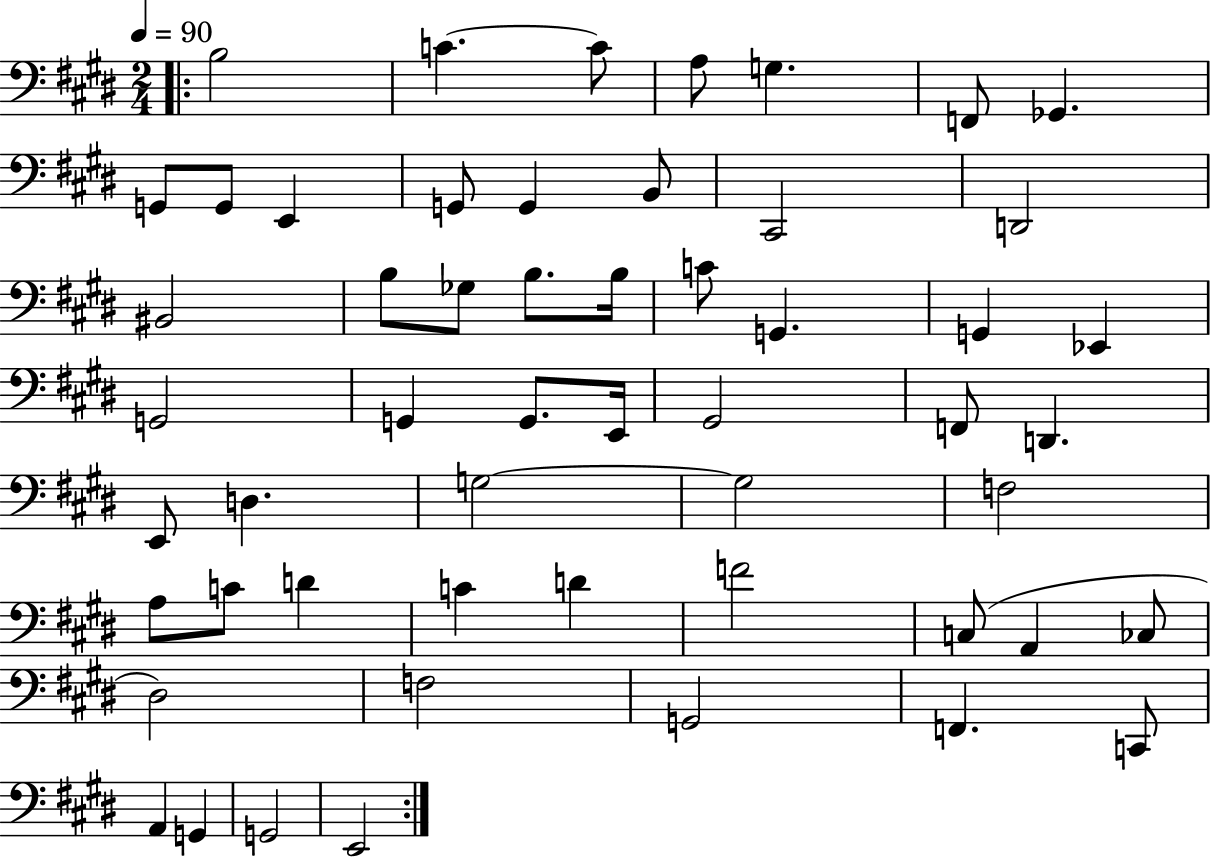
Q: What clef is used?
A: bass